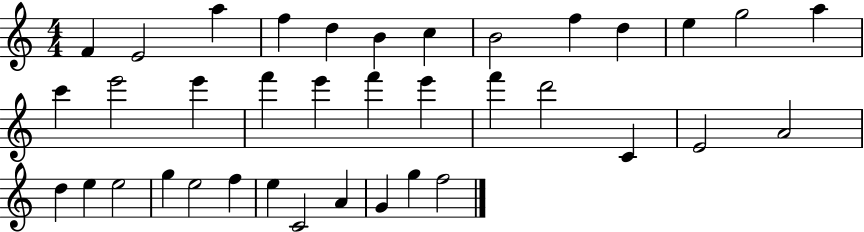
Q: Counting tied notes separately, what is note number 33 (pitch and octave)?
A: C4